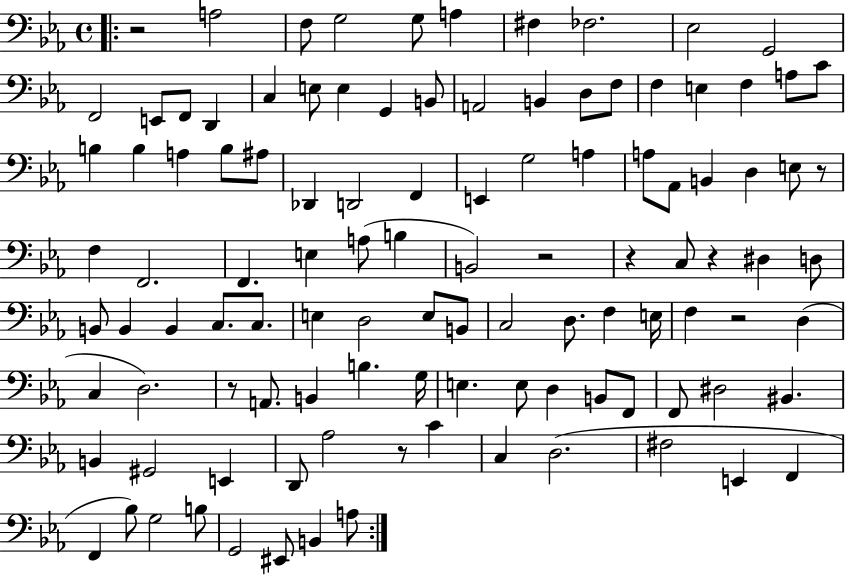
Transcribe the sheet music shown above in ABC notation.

X:1
T:
M:C
L:1/8
K:Eb clef=bass
|: z4 =A,4 | F, G,4 G, =A,2 | ^F,2 _F,6 | E,4 G,,4 |
F,,4 =E,, F,, D,,2 | C,2 =E, =E,2 G,,2 =B,, | =A,,4 =B,,2 D, F, | F,2 =E,2 F,2 =A, C |
=B,2 =B,2 =A,2 =B, ^A, | _D,,2 =D,,4 F,,2 | =E,,2 G,4 =A,2 | =A, _A,, =B,,2 D,2 =E, z |
F,2 F,,6 | F,,3 =E,2 (=A, =B,2 | =B,,4) z4 | z2 C, z2 ^D,2 =D, |
=B,, =B,,2 =B,,2 C,3/2 C,3/2 | =E,2 D,4 =E, =B,, | C,4 D,3/2 F,2 =E,/2 | F,2 z4 (D,2 |
C,2 D,6) | z =A,,3/2 =B,,2 =B,3 G,/2 | =E,3 =E, D,2 =B,, F,, | F,, ^D,4 ^B,,3 |
=B,,2 ^G,,4 =E,,2 | D,, A,4 z C2 | C,2 (D,6 | ^F,4 =E,,2 =F,,2 |
F,,2 B,) G,4 =B, | G,,4 ^E,, =B,,2 =A, :|